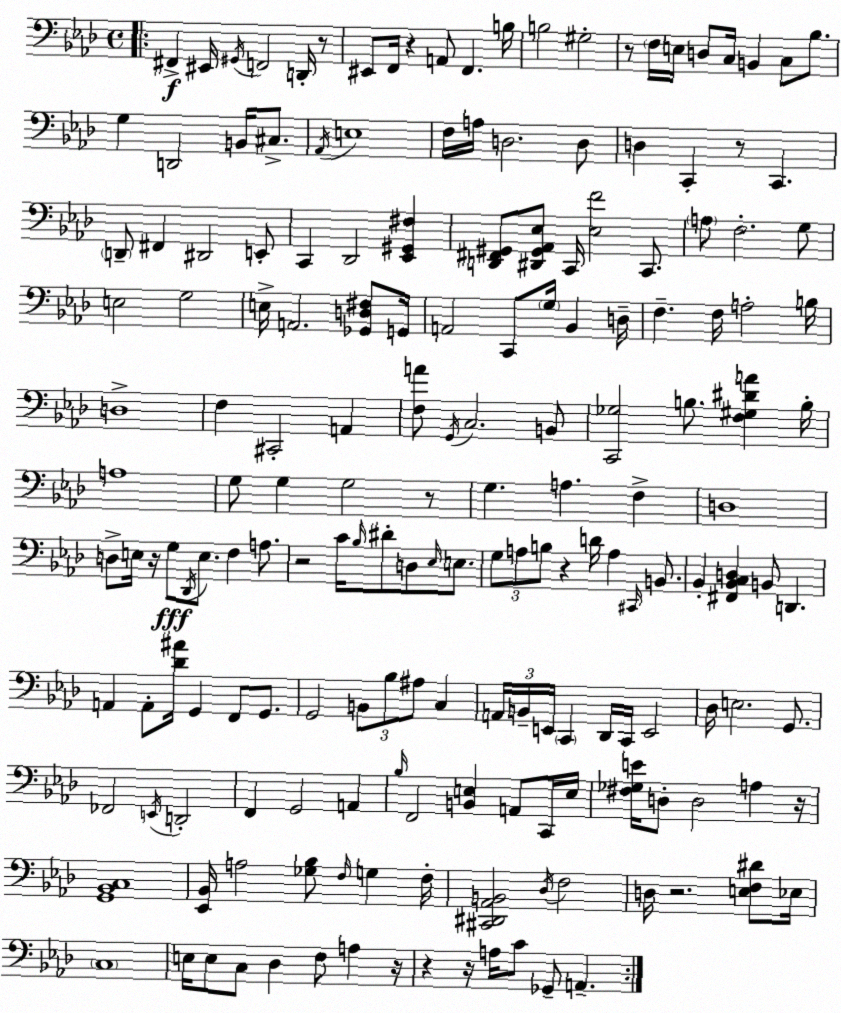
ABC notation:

X:1
T:
M:C
L:1/8
K:Fm clef=bass
|: !f!!accent!^F,,2 ^E,,/2 {/^G,,/2} =F,,4 .=D,,/2 z | ^E,, F,,/2 z2 =A,, F,,3 =B,/2 | =B,4 .^G,4 | z F,/2 =E,/2 =D, C,/2 =B,,2 C, _B,3/2 |
G,2 =D,,4 =B,,/2 !accent!^C,3/2 | {/A,,/2} =E,8 | F,/2 =A,/2 =D,6 =D, | =D,2 .C,,2 z C,,3 |
!tenuto!=D,, ^F,,2 ^D,,4 .=E,, | C,,2 D,,4 [E,,^G,,^F,]2 | [=D,,^F,,^G,,] [^D,,^G,,A,,E,] C,,/2 [E,=F]4 C,,3/2 | =A, .F,6 G, |
=E,4 G,4 | !accent!=E,/2 =A,,6 [_G,,=D,^F,] =G,,/2 | =A,,4 C,, G,/2 B,,2 !tenuto!=D,/2 | !tenuto!F,3 F,/2 .=A,4 =B,/2 |
!accent!=D,8 | F,2 .^C,,4 =A,,2 | [F,=A] {/G,,/2} C,6 =B,, | [C,,_G,]4 =B,3/2 [F,^G,^D=A]2 .=B,/2 |
=A,8 | G, G,2 G,4 z | G,3 =A,3 !accent!F,2 | =D,8 |
!accent!=D, =E,/2 z/2 !fff!G, {/_D,,/2} =E,3/2 F,2 =A,3/2 | z4 C/2 {B,/2} .^D =D, {E,/2} =E,3/2 | (3G, =A, =B, z2 =D/2 =A,2 {^C,,/2} =B,,3/2 | .B,,2 [^F,,B,,C,=D,]2 =B,, =D,,3 |
=A,,2 .=A,, [D^A]/2 G,,2 F,, G,,3/2 | G,,4 (3=B,, _B, ^A, C,2 | (3=A,,/2 !tenuto!=B,,/2 =E,,/2 C,,2 D,,/2 C,,/2 =E,,4 | D,/2 =E,6 G,,3/2 |
_F,,4 {/=E,,/2} .=D,,4 | F,,2 G,,4 =A,,2 | {B,/2} F,,4 [=B,,=E,]2 =A,, C,,/2 =E,/2 | [^F,_G,=E]/2 .=D, =D,4 =A,2 z/2 |
[G,,B,,C,]8 | [E,,B,,]/2 =A,4 [_G,B,] {F,/2} =G,2 .F,/2 | [^C,,^D,,A,,=B,,]4 {/_D,/2} F,4 | =D,/2 z6 [=E,F,^D] _E,/2 |
C,8 | =E,/2 =E, C, D,2 F, =A,2 z/2 | z2 z/2 =A,/2 C !tenuto!_G,, !tenuto!=A,,3 :|